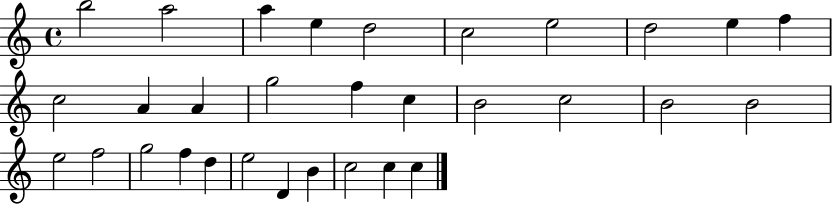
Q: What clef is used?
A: treble